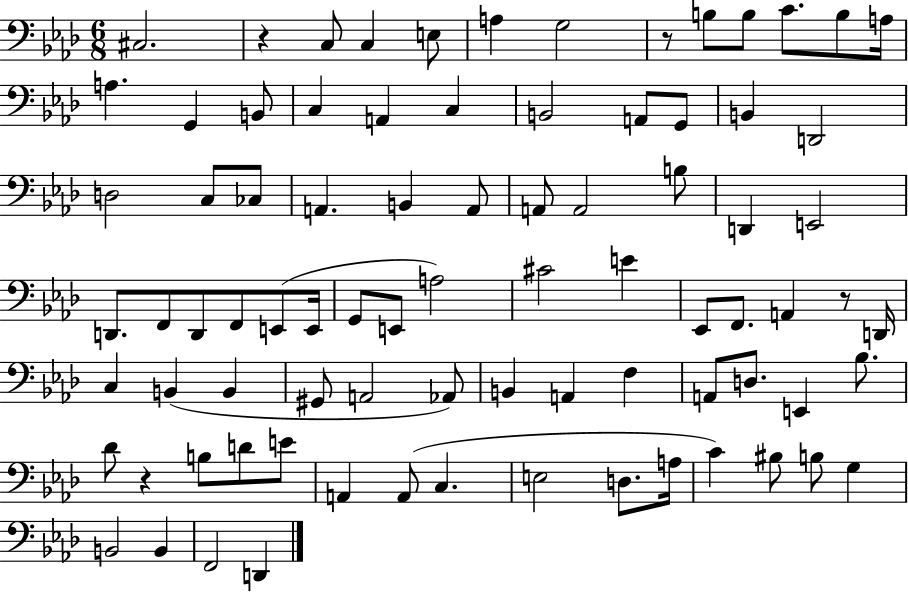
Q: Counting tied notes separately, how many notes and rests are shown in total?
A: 83